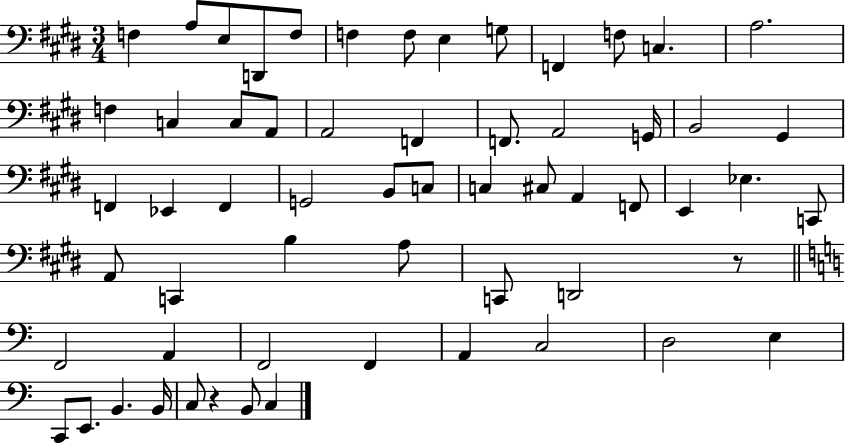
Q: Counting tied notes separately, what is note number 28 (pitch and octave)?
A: G2